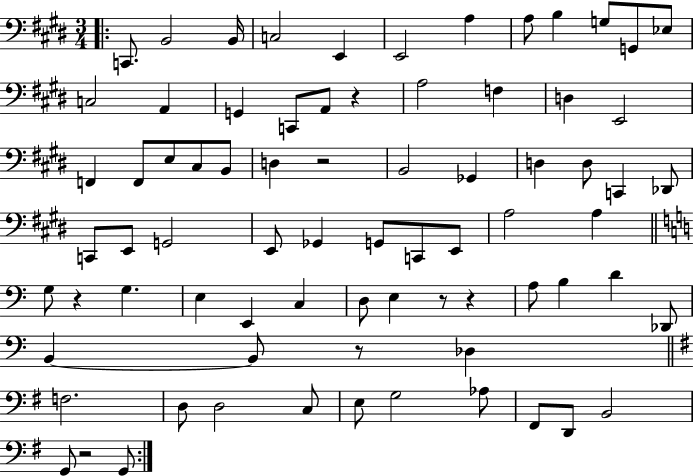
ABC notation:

X:1
T:
M:3/4
L:1/8
K:E clef=bass
|: =C,,3/2 B,,4 B,,/2 | =C,4 E,,2 | E,,4 A,2 | A, B,2 =G, =G,, _E, |
=C,4 A,,2 | =G,,2 =C,, A,, z2 | A,4 =F,2 | =D,2 E,,4 |
=F,,2 =F,, E, C, B,, | =D,2 z4 | B,,4 _G,,2 | =D,2 =D, =C,,2 _D,, |
=C,, E,, =G,,4 | E,, _G,,2 =G,, =C,, E,, | A,4 A,2 ||
K:Am clef=bass
G, z2 G,3 | E,2 E,,2 C,2 | D, E,2 z z2 | A, B,2 D2 _D,, |
B,,2- B,, z _D,2 ||
K:Em clef=bass
=F,6 | D, D,4 C, | E, G,4 _A, | F,, D,, B,,4 |
G,, z4 G,, :|